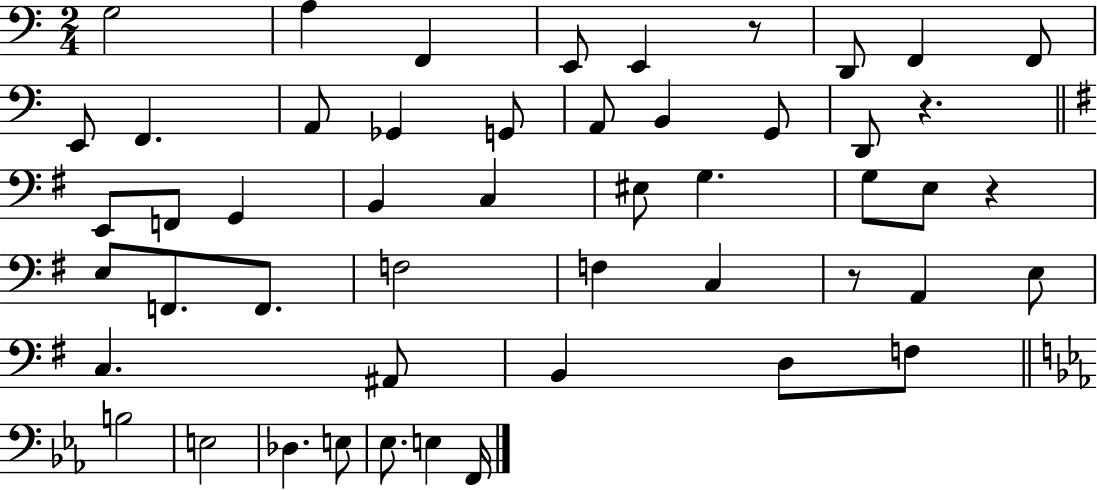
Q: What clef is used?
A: bass